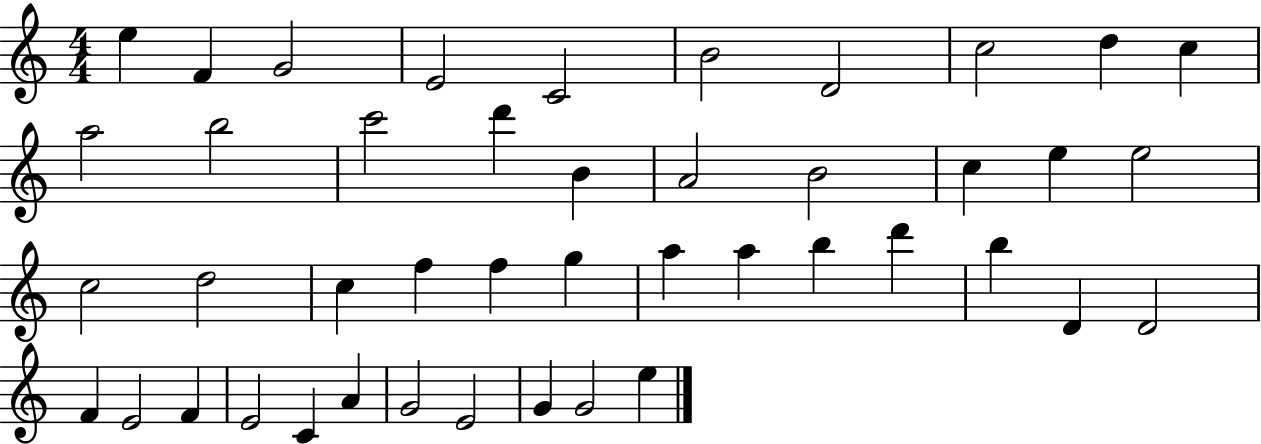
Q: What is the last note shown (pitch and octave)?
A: E5